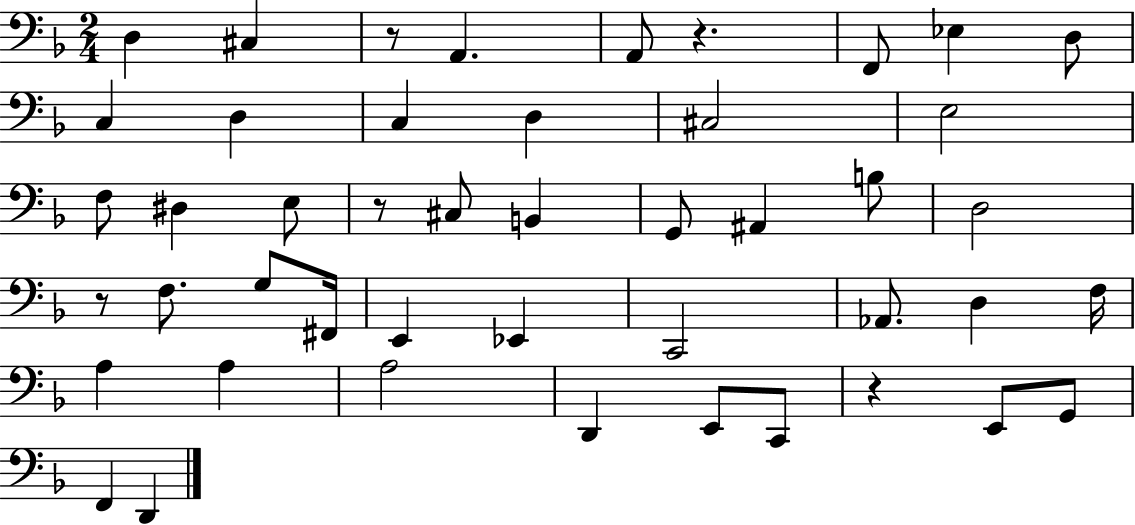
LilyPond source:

{
  \clef bass
  \numericTimeSignature
  \time 2/4
  \key f \major
  d4 cis4 | r8 a,4. | a,8 r4. | f,8 ees4 d8 | \break c4 d4 | c4 d4 | cis2 | e2 | \break f8 dis4 e8 | r8 cis8 b,4 | g,8 ais,4 b8 | d2 | \break r8 f8. g8 fis,16 | e,4 ees,4 | c,2 | aes,8. d4 f16 | \break a4 a4 | a2 | d,4 e,8 c,8 | r4 e,8 g,8 | \break f,4 d,4 | \bar "|."
}